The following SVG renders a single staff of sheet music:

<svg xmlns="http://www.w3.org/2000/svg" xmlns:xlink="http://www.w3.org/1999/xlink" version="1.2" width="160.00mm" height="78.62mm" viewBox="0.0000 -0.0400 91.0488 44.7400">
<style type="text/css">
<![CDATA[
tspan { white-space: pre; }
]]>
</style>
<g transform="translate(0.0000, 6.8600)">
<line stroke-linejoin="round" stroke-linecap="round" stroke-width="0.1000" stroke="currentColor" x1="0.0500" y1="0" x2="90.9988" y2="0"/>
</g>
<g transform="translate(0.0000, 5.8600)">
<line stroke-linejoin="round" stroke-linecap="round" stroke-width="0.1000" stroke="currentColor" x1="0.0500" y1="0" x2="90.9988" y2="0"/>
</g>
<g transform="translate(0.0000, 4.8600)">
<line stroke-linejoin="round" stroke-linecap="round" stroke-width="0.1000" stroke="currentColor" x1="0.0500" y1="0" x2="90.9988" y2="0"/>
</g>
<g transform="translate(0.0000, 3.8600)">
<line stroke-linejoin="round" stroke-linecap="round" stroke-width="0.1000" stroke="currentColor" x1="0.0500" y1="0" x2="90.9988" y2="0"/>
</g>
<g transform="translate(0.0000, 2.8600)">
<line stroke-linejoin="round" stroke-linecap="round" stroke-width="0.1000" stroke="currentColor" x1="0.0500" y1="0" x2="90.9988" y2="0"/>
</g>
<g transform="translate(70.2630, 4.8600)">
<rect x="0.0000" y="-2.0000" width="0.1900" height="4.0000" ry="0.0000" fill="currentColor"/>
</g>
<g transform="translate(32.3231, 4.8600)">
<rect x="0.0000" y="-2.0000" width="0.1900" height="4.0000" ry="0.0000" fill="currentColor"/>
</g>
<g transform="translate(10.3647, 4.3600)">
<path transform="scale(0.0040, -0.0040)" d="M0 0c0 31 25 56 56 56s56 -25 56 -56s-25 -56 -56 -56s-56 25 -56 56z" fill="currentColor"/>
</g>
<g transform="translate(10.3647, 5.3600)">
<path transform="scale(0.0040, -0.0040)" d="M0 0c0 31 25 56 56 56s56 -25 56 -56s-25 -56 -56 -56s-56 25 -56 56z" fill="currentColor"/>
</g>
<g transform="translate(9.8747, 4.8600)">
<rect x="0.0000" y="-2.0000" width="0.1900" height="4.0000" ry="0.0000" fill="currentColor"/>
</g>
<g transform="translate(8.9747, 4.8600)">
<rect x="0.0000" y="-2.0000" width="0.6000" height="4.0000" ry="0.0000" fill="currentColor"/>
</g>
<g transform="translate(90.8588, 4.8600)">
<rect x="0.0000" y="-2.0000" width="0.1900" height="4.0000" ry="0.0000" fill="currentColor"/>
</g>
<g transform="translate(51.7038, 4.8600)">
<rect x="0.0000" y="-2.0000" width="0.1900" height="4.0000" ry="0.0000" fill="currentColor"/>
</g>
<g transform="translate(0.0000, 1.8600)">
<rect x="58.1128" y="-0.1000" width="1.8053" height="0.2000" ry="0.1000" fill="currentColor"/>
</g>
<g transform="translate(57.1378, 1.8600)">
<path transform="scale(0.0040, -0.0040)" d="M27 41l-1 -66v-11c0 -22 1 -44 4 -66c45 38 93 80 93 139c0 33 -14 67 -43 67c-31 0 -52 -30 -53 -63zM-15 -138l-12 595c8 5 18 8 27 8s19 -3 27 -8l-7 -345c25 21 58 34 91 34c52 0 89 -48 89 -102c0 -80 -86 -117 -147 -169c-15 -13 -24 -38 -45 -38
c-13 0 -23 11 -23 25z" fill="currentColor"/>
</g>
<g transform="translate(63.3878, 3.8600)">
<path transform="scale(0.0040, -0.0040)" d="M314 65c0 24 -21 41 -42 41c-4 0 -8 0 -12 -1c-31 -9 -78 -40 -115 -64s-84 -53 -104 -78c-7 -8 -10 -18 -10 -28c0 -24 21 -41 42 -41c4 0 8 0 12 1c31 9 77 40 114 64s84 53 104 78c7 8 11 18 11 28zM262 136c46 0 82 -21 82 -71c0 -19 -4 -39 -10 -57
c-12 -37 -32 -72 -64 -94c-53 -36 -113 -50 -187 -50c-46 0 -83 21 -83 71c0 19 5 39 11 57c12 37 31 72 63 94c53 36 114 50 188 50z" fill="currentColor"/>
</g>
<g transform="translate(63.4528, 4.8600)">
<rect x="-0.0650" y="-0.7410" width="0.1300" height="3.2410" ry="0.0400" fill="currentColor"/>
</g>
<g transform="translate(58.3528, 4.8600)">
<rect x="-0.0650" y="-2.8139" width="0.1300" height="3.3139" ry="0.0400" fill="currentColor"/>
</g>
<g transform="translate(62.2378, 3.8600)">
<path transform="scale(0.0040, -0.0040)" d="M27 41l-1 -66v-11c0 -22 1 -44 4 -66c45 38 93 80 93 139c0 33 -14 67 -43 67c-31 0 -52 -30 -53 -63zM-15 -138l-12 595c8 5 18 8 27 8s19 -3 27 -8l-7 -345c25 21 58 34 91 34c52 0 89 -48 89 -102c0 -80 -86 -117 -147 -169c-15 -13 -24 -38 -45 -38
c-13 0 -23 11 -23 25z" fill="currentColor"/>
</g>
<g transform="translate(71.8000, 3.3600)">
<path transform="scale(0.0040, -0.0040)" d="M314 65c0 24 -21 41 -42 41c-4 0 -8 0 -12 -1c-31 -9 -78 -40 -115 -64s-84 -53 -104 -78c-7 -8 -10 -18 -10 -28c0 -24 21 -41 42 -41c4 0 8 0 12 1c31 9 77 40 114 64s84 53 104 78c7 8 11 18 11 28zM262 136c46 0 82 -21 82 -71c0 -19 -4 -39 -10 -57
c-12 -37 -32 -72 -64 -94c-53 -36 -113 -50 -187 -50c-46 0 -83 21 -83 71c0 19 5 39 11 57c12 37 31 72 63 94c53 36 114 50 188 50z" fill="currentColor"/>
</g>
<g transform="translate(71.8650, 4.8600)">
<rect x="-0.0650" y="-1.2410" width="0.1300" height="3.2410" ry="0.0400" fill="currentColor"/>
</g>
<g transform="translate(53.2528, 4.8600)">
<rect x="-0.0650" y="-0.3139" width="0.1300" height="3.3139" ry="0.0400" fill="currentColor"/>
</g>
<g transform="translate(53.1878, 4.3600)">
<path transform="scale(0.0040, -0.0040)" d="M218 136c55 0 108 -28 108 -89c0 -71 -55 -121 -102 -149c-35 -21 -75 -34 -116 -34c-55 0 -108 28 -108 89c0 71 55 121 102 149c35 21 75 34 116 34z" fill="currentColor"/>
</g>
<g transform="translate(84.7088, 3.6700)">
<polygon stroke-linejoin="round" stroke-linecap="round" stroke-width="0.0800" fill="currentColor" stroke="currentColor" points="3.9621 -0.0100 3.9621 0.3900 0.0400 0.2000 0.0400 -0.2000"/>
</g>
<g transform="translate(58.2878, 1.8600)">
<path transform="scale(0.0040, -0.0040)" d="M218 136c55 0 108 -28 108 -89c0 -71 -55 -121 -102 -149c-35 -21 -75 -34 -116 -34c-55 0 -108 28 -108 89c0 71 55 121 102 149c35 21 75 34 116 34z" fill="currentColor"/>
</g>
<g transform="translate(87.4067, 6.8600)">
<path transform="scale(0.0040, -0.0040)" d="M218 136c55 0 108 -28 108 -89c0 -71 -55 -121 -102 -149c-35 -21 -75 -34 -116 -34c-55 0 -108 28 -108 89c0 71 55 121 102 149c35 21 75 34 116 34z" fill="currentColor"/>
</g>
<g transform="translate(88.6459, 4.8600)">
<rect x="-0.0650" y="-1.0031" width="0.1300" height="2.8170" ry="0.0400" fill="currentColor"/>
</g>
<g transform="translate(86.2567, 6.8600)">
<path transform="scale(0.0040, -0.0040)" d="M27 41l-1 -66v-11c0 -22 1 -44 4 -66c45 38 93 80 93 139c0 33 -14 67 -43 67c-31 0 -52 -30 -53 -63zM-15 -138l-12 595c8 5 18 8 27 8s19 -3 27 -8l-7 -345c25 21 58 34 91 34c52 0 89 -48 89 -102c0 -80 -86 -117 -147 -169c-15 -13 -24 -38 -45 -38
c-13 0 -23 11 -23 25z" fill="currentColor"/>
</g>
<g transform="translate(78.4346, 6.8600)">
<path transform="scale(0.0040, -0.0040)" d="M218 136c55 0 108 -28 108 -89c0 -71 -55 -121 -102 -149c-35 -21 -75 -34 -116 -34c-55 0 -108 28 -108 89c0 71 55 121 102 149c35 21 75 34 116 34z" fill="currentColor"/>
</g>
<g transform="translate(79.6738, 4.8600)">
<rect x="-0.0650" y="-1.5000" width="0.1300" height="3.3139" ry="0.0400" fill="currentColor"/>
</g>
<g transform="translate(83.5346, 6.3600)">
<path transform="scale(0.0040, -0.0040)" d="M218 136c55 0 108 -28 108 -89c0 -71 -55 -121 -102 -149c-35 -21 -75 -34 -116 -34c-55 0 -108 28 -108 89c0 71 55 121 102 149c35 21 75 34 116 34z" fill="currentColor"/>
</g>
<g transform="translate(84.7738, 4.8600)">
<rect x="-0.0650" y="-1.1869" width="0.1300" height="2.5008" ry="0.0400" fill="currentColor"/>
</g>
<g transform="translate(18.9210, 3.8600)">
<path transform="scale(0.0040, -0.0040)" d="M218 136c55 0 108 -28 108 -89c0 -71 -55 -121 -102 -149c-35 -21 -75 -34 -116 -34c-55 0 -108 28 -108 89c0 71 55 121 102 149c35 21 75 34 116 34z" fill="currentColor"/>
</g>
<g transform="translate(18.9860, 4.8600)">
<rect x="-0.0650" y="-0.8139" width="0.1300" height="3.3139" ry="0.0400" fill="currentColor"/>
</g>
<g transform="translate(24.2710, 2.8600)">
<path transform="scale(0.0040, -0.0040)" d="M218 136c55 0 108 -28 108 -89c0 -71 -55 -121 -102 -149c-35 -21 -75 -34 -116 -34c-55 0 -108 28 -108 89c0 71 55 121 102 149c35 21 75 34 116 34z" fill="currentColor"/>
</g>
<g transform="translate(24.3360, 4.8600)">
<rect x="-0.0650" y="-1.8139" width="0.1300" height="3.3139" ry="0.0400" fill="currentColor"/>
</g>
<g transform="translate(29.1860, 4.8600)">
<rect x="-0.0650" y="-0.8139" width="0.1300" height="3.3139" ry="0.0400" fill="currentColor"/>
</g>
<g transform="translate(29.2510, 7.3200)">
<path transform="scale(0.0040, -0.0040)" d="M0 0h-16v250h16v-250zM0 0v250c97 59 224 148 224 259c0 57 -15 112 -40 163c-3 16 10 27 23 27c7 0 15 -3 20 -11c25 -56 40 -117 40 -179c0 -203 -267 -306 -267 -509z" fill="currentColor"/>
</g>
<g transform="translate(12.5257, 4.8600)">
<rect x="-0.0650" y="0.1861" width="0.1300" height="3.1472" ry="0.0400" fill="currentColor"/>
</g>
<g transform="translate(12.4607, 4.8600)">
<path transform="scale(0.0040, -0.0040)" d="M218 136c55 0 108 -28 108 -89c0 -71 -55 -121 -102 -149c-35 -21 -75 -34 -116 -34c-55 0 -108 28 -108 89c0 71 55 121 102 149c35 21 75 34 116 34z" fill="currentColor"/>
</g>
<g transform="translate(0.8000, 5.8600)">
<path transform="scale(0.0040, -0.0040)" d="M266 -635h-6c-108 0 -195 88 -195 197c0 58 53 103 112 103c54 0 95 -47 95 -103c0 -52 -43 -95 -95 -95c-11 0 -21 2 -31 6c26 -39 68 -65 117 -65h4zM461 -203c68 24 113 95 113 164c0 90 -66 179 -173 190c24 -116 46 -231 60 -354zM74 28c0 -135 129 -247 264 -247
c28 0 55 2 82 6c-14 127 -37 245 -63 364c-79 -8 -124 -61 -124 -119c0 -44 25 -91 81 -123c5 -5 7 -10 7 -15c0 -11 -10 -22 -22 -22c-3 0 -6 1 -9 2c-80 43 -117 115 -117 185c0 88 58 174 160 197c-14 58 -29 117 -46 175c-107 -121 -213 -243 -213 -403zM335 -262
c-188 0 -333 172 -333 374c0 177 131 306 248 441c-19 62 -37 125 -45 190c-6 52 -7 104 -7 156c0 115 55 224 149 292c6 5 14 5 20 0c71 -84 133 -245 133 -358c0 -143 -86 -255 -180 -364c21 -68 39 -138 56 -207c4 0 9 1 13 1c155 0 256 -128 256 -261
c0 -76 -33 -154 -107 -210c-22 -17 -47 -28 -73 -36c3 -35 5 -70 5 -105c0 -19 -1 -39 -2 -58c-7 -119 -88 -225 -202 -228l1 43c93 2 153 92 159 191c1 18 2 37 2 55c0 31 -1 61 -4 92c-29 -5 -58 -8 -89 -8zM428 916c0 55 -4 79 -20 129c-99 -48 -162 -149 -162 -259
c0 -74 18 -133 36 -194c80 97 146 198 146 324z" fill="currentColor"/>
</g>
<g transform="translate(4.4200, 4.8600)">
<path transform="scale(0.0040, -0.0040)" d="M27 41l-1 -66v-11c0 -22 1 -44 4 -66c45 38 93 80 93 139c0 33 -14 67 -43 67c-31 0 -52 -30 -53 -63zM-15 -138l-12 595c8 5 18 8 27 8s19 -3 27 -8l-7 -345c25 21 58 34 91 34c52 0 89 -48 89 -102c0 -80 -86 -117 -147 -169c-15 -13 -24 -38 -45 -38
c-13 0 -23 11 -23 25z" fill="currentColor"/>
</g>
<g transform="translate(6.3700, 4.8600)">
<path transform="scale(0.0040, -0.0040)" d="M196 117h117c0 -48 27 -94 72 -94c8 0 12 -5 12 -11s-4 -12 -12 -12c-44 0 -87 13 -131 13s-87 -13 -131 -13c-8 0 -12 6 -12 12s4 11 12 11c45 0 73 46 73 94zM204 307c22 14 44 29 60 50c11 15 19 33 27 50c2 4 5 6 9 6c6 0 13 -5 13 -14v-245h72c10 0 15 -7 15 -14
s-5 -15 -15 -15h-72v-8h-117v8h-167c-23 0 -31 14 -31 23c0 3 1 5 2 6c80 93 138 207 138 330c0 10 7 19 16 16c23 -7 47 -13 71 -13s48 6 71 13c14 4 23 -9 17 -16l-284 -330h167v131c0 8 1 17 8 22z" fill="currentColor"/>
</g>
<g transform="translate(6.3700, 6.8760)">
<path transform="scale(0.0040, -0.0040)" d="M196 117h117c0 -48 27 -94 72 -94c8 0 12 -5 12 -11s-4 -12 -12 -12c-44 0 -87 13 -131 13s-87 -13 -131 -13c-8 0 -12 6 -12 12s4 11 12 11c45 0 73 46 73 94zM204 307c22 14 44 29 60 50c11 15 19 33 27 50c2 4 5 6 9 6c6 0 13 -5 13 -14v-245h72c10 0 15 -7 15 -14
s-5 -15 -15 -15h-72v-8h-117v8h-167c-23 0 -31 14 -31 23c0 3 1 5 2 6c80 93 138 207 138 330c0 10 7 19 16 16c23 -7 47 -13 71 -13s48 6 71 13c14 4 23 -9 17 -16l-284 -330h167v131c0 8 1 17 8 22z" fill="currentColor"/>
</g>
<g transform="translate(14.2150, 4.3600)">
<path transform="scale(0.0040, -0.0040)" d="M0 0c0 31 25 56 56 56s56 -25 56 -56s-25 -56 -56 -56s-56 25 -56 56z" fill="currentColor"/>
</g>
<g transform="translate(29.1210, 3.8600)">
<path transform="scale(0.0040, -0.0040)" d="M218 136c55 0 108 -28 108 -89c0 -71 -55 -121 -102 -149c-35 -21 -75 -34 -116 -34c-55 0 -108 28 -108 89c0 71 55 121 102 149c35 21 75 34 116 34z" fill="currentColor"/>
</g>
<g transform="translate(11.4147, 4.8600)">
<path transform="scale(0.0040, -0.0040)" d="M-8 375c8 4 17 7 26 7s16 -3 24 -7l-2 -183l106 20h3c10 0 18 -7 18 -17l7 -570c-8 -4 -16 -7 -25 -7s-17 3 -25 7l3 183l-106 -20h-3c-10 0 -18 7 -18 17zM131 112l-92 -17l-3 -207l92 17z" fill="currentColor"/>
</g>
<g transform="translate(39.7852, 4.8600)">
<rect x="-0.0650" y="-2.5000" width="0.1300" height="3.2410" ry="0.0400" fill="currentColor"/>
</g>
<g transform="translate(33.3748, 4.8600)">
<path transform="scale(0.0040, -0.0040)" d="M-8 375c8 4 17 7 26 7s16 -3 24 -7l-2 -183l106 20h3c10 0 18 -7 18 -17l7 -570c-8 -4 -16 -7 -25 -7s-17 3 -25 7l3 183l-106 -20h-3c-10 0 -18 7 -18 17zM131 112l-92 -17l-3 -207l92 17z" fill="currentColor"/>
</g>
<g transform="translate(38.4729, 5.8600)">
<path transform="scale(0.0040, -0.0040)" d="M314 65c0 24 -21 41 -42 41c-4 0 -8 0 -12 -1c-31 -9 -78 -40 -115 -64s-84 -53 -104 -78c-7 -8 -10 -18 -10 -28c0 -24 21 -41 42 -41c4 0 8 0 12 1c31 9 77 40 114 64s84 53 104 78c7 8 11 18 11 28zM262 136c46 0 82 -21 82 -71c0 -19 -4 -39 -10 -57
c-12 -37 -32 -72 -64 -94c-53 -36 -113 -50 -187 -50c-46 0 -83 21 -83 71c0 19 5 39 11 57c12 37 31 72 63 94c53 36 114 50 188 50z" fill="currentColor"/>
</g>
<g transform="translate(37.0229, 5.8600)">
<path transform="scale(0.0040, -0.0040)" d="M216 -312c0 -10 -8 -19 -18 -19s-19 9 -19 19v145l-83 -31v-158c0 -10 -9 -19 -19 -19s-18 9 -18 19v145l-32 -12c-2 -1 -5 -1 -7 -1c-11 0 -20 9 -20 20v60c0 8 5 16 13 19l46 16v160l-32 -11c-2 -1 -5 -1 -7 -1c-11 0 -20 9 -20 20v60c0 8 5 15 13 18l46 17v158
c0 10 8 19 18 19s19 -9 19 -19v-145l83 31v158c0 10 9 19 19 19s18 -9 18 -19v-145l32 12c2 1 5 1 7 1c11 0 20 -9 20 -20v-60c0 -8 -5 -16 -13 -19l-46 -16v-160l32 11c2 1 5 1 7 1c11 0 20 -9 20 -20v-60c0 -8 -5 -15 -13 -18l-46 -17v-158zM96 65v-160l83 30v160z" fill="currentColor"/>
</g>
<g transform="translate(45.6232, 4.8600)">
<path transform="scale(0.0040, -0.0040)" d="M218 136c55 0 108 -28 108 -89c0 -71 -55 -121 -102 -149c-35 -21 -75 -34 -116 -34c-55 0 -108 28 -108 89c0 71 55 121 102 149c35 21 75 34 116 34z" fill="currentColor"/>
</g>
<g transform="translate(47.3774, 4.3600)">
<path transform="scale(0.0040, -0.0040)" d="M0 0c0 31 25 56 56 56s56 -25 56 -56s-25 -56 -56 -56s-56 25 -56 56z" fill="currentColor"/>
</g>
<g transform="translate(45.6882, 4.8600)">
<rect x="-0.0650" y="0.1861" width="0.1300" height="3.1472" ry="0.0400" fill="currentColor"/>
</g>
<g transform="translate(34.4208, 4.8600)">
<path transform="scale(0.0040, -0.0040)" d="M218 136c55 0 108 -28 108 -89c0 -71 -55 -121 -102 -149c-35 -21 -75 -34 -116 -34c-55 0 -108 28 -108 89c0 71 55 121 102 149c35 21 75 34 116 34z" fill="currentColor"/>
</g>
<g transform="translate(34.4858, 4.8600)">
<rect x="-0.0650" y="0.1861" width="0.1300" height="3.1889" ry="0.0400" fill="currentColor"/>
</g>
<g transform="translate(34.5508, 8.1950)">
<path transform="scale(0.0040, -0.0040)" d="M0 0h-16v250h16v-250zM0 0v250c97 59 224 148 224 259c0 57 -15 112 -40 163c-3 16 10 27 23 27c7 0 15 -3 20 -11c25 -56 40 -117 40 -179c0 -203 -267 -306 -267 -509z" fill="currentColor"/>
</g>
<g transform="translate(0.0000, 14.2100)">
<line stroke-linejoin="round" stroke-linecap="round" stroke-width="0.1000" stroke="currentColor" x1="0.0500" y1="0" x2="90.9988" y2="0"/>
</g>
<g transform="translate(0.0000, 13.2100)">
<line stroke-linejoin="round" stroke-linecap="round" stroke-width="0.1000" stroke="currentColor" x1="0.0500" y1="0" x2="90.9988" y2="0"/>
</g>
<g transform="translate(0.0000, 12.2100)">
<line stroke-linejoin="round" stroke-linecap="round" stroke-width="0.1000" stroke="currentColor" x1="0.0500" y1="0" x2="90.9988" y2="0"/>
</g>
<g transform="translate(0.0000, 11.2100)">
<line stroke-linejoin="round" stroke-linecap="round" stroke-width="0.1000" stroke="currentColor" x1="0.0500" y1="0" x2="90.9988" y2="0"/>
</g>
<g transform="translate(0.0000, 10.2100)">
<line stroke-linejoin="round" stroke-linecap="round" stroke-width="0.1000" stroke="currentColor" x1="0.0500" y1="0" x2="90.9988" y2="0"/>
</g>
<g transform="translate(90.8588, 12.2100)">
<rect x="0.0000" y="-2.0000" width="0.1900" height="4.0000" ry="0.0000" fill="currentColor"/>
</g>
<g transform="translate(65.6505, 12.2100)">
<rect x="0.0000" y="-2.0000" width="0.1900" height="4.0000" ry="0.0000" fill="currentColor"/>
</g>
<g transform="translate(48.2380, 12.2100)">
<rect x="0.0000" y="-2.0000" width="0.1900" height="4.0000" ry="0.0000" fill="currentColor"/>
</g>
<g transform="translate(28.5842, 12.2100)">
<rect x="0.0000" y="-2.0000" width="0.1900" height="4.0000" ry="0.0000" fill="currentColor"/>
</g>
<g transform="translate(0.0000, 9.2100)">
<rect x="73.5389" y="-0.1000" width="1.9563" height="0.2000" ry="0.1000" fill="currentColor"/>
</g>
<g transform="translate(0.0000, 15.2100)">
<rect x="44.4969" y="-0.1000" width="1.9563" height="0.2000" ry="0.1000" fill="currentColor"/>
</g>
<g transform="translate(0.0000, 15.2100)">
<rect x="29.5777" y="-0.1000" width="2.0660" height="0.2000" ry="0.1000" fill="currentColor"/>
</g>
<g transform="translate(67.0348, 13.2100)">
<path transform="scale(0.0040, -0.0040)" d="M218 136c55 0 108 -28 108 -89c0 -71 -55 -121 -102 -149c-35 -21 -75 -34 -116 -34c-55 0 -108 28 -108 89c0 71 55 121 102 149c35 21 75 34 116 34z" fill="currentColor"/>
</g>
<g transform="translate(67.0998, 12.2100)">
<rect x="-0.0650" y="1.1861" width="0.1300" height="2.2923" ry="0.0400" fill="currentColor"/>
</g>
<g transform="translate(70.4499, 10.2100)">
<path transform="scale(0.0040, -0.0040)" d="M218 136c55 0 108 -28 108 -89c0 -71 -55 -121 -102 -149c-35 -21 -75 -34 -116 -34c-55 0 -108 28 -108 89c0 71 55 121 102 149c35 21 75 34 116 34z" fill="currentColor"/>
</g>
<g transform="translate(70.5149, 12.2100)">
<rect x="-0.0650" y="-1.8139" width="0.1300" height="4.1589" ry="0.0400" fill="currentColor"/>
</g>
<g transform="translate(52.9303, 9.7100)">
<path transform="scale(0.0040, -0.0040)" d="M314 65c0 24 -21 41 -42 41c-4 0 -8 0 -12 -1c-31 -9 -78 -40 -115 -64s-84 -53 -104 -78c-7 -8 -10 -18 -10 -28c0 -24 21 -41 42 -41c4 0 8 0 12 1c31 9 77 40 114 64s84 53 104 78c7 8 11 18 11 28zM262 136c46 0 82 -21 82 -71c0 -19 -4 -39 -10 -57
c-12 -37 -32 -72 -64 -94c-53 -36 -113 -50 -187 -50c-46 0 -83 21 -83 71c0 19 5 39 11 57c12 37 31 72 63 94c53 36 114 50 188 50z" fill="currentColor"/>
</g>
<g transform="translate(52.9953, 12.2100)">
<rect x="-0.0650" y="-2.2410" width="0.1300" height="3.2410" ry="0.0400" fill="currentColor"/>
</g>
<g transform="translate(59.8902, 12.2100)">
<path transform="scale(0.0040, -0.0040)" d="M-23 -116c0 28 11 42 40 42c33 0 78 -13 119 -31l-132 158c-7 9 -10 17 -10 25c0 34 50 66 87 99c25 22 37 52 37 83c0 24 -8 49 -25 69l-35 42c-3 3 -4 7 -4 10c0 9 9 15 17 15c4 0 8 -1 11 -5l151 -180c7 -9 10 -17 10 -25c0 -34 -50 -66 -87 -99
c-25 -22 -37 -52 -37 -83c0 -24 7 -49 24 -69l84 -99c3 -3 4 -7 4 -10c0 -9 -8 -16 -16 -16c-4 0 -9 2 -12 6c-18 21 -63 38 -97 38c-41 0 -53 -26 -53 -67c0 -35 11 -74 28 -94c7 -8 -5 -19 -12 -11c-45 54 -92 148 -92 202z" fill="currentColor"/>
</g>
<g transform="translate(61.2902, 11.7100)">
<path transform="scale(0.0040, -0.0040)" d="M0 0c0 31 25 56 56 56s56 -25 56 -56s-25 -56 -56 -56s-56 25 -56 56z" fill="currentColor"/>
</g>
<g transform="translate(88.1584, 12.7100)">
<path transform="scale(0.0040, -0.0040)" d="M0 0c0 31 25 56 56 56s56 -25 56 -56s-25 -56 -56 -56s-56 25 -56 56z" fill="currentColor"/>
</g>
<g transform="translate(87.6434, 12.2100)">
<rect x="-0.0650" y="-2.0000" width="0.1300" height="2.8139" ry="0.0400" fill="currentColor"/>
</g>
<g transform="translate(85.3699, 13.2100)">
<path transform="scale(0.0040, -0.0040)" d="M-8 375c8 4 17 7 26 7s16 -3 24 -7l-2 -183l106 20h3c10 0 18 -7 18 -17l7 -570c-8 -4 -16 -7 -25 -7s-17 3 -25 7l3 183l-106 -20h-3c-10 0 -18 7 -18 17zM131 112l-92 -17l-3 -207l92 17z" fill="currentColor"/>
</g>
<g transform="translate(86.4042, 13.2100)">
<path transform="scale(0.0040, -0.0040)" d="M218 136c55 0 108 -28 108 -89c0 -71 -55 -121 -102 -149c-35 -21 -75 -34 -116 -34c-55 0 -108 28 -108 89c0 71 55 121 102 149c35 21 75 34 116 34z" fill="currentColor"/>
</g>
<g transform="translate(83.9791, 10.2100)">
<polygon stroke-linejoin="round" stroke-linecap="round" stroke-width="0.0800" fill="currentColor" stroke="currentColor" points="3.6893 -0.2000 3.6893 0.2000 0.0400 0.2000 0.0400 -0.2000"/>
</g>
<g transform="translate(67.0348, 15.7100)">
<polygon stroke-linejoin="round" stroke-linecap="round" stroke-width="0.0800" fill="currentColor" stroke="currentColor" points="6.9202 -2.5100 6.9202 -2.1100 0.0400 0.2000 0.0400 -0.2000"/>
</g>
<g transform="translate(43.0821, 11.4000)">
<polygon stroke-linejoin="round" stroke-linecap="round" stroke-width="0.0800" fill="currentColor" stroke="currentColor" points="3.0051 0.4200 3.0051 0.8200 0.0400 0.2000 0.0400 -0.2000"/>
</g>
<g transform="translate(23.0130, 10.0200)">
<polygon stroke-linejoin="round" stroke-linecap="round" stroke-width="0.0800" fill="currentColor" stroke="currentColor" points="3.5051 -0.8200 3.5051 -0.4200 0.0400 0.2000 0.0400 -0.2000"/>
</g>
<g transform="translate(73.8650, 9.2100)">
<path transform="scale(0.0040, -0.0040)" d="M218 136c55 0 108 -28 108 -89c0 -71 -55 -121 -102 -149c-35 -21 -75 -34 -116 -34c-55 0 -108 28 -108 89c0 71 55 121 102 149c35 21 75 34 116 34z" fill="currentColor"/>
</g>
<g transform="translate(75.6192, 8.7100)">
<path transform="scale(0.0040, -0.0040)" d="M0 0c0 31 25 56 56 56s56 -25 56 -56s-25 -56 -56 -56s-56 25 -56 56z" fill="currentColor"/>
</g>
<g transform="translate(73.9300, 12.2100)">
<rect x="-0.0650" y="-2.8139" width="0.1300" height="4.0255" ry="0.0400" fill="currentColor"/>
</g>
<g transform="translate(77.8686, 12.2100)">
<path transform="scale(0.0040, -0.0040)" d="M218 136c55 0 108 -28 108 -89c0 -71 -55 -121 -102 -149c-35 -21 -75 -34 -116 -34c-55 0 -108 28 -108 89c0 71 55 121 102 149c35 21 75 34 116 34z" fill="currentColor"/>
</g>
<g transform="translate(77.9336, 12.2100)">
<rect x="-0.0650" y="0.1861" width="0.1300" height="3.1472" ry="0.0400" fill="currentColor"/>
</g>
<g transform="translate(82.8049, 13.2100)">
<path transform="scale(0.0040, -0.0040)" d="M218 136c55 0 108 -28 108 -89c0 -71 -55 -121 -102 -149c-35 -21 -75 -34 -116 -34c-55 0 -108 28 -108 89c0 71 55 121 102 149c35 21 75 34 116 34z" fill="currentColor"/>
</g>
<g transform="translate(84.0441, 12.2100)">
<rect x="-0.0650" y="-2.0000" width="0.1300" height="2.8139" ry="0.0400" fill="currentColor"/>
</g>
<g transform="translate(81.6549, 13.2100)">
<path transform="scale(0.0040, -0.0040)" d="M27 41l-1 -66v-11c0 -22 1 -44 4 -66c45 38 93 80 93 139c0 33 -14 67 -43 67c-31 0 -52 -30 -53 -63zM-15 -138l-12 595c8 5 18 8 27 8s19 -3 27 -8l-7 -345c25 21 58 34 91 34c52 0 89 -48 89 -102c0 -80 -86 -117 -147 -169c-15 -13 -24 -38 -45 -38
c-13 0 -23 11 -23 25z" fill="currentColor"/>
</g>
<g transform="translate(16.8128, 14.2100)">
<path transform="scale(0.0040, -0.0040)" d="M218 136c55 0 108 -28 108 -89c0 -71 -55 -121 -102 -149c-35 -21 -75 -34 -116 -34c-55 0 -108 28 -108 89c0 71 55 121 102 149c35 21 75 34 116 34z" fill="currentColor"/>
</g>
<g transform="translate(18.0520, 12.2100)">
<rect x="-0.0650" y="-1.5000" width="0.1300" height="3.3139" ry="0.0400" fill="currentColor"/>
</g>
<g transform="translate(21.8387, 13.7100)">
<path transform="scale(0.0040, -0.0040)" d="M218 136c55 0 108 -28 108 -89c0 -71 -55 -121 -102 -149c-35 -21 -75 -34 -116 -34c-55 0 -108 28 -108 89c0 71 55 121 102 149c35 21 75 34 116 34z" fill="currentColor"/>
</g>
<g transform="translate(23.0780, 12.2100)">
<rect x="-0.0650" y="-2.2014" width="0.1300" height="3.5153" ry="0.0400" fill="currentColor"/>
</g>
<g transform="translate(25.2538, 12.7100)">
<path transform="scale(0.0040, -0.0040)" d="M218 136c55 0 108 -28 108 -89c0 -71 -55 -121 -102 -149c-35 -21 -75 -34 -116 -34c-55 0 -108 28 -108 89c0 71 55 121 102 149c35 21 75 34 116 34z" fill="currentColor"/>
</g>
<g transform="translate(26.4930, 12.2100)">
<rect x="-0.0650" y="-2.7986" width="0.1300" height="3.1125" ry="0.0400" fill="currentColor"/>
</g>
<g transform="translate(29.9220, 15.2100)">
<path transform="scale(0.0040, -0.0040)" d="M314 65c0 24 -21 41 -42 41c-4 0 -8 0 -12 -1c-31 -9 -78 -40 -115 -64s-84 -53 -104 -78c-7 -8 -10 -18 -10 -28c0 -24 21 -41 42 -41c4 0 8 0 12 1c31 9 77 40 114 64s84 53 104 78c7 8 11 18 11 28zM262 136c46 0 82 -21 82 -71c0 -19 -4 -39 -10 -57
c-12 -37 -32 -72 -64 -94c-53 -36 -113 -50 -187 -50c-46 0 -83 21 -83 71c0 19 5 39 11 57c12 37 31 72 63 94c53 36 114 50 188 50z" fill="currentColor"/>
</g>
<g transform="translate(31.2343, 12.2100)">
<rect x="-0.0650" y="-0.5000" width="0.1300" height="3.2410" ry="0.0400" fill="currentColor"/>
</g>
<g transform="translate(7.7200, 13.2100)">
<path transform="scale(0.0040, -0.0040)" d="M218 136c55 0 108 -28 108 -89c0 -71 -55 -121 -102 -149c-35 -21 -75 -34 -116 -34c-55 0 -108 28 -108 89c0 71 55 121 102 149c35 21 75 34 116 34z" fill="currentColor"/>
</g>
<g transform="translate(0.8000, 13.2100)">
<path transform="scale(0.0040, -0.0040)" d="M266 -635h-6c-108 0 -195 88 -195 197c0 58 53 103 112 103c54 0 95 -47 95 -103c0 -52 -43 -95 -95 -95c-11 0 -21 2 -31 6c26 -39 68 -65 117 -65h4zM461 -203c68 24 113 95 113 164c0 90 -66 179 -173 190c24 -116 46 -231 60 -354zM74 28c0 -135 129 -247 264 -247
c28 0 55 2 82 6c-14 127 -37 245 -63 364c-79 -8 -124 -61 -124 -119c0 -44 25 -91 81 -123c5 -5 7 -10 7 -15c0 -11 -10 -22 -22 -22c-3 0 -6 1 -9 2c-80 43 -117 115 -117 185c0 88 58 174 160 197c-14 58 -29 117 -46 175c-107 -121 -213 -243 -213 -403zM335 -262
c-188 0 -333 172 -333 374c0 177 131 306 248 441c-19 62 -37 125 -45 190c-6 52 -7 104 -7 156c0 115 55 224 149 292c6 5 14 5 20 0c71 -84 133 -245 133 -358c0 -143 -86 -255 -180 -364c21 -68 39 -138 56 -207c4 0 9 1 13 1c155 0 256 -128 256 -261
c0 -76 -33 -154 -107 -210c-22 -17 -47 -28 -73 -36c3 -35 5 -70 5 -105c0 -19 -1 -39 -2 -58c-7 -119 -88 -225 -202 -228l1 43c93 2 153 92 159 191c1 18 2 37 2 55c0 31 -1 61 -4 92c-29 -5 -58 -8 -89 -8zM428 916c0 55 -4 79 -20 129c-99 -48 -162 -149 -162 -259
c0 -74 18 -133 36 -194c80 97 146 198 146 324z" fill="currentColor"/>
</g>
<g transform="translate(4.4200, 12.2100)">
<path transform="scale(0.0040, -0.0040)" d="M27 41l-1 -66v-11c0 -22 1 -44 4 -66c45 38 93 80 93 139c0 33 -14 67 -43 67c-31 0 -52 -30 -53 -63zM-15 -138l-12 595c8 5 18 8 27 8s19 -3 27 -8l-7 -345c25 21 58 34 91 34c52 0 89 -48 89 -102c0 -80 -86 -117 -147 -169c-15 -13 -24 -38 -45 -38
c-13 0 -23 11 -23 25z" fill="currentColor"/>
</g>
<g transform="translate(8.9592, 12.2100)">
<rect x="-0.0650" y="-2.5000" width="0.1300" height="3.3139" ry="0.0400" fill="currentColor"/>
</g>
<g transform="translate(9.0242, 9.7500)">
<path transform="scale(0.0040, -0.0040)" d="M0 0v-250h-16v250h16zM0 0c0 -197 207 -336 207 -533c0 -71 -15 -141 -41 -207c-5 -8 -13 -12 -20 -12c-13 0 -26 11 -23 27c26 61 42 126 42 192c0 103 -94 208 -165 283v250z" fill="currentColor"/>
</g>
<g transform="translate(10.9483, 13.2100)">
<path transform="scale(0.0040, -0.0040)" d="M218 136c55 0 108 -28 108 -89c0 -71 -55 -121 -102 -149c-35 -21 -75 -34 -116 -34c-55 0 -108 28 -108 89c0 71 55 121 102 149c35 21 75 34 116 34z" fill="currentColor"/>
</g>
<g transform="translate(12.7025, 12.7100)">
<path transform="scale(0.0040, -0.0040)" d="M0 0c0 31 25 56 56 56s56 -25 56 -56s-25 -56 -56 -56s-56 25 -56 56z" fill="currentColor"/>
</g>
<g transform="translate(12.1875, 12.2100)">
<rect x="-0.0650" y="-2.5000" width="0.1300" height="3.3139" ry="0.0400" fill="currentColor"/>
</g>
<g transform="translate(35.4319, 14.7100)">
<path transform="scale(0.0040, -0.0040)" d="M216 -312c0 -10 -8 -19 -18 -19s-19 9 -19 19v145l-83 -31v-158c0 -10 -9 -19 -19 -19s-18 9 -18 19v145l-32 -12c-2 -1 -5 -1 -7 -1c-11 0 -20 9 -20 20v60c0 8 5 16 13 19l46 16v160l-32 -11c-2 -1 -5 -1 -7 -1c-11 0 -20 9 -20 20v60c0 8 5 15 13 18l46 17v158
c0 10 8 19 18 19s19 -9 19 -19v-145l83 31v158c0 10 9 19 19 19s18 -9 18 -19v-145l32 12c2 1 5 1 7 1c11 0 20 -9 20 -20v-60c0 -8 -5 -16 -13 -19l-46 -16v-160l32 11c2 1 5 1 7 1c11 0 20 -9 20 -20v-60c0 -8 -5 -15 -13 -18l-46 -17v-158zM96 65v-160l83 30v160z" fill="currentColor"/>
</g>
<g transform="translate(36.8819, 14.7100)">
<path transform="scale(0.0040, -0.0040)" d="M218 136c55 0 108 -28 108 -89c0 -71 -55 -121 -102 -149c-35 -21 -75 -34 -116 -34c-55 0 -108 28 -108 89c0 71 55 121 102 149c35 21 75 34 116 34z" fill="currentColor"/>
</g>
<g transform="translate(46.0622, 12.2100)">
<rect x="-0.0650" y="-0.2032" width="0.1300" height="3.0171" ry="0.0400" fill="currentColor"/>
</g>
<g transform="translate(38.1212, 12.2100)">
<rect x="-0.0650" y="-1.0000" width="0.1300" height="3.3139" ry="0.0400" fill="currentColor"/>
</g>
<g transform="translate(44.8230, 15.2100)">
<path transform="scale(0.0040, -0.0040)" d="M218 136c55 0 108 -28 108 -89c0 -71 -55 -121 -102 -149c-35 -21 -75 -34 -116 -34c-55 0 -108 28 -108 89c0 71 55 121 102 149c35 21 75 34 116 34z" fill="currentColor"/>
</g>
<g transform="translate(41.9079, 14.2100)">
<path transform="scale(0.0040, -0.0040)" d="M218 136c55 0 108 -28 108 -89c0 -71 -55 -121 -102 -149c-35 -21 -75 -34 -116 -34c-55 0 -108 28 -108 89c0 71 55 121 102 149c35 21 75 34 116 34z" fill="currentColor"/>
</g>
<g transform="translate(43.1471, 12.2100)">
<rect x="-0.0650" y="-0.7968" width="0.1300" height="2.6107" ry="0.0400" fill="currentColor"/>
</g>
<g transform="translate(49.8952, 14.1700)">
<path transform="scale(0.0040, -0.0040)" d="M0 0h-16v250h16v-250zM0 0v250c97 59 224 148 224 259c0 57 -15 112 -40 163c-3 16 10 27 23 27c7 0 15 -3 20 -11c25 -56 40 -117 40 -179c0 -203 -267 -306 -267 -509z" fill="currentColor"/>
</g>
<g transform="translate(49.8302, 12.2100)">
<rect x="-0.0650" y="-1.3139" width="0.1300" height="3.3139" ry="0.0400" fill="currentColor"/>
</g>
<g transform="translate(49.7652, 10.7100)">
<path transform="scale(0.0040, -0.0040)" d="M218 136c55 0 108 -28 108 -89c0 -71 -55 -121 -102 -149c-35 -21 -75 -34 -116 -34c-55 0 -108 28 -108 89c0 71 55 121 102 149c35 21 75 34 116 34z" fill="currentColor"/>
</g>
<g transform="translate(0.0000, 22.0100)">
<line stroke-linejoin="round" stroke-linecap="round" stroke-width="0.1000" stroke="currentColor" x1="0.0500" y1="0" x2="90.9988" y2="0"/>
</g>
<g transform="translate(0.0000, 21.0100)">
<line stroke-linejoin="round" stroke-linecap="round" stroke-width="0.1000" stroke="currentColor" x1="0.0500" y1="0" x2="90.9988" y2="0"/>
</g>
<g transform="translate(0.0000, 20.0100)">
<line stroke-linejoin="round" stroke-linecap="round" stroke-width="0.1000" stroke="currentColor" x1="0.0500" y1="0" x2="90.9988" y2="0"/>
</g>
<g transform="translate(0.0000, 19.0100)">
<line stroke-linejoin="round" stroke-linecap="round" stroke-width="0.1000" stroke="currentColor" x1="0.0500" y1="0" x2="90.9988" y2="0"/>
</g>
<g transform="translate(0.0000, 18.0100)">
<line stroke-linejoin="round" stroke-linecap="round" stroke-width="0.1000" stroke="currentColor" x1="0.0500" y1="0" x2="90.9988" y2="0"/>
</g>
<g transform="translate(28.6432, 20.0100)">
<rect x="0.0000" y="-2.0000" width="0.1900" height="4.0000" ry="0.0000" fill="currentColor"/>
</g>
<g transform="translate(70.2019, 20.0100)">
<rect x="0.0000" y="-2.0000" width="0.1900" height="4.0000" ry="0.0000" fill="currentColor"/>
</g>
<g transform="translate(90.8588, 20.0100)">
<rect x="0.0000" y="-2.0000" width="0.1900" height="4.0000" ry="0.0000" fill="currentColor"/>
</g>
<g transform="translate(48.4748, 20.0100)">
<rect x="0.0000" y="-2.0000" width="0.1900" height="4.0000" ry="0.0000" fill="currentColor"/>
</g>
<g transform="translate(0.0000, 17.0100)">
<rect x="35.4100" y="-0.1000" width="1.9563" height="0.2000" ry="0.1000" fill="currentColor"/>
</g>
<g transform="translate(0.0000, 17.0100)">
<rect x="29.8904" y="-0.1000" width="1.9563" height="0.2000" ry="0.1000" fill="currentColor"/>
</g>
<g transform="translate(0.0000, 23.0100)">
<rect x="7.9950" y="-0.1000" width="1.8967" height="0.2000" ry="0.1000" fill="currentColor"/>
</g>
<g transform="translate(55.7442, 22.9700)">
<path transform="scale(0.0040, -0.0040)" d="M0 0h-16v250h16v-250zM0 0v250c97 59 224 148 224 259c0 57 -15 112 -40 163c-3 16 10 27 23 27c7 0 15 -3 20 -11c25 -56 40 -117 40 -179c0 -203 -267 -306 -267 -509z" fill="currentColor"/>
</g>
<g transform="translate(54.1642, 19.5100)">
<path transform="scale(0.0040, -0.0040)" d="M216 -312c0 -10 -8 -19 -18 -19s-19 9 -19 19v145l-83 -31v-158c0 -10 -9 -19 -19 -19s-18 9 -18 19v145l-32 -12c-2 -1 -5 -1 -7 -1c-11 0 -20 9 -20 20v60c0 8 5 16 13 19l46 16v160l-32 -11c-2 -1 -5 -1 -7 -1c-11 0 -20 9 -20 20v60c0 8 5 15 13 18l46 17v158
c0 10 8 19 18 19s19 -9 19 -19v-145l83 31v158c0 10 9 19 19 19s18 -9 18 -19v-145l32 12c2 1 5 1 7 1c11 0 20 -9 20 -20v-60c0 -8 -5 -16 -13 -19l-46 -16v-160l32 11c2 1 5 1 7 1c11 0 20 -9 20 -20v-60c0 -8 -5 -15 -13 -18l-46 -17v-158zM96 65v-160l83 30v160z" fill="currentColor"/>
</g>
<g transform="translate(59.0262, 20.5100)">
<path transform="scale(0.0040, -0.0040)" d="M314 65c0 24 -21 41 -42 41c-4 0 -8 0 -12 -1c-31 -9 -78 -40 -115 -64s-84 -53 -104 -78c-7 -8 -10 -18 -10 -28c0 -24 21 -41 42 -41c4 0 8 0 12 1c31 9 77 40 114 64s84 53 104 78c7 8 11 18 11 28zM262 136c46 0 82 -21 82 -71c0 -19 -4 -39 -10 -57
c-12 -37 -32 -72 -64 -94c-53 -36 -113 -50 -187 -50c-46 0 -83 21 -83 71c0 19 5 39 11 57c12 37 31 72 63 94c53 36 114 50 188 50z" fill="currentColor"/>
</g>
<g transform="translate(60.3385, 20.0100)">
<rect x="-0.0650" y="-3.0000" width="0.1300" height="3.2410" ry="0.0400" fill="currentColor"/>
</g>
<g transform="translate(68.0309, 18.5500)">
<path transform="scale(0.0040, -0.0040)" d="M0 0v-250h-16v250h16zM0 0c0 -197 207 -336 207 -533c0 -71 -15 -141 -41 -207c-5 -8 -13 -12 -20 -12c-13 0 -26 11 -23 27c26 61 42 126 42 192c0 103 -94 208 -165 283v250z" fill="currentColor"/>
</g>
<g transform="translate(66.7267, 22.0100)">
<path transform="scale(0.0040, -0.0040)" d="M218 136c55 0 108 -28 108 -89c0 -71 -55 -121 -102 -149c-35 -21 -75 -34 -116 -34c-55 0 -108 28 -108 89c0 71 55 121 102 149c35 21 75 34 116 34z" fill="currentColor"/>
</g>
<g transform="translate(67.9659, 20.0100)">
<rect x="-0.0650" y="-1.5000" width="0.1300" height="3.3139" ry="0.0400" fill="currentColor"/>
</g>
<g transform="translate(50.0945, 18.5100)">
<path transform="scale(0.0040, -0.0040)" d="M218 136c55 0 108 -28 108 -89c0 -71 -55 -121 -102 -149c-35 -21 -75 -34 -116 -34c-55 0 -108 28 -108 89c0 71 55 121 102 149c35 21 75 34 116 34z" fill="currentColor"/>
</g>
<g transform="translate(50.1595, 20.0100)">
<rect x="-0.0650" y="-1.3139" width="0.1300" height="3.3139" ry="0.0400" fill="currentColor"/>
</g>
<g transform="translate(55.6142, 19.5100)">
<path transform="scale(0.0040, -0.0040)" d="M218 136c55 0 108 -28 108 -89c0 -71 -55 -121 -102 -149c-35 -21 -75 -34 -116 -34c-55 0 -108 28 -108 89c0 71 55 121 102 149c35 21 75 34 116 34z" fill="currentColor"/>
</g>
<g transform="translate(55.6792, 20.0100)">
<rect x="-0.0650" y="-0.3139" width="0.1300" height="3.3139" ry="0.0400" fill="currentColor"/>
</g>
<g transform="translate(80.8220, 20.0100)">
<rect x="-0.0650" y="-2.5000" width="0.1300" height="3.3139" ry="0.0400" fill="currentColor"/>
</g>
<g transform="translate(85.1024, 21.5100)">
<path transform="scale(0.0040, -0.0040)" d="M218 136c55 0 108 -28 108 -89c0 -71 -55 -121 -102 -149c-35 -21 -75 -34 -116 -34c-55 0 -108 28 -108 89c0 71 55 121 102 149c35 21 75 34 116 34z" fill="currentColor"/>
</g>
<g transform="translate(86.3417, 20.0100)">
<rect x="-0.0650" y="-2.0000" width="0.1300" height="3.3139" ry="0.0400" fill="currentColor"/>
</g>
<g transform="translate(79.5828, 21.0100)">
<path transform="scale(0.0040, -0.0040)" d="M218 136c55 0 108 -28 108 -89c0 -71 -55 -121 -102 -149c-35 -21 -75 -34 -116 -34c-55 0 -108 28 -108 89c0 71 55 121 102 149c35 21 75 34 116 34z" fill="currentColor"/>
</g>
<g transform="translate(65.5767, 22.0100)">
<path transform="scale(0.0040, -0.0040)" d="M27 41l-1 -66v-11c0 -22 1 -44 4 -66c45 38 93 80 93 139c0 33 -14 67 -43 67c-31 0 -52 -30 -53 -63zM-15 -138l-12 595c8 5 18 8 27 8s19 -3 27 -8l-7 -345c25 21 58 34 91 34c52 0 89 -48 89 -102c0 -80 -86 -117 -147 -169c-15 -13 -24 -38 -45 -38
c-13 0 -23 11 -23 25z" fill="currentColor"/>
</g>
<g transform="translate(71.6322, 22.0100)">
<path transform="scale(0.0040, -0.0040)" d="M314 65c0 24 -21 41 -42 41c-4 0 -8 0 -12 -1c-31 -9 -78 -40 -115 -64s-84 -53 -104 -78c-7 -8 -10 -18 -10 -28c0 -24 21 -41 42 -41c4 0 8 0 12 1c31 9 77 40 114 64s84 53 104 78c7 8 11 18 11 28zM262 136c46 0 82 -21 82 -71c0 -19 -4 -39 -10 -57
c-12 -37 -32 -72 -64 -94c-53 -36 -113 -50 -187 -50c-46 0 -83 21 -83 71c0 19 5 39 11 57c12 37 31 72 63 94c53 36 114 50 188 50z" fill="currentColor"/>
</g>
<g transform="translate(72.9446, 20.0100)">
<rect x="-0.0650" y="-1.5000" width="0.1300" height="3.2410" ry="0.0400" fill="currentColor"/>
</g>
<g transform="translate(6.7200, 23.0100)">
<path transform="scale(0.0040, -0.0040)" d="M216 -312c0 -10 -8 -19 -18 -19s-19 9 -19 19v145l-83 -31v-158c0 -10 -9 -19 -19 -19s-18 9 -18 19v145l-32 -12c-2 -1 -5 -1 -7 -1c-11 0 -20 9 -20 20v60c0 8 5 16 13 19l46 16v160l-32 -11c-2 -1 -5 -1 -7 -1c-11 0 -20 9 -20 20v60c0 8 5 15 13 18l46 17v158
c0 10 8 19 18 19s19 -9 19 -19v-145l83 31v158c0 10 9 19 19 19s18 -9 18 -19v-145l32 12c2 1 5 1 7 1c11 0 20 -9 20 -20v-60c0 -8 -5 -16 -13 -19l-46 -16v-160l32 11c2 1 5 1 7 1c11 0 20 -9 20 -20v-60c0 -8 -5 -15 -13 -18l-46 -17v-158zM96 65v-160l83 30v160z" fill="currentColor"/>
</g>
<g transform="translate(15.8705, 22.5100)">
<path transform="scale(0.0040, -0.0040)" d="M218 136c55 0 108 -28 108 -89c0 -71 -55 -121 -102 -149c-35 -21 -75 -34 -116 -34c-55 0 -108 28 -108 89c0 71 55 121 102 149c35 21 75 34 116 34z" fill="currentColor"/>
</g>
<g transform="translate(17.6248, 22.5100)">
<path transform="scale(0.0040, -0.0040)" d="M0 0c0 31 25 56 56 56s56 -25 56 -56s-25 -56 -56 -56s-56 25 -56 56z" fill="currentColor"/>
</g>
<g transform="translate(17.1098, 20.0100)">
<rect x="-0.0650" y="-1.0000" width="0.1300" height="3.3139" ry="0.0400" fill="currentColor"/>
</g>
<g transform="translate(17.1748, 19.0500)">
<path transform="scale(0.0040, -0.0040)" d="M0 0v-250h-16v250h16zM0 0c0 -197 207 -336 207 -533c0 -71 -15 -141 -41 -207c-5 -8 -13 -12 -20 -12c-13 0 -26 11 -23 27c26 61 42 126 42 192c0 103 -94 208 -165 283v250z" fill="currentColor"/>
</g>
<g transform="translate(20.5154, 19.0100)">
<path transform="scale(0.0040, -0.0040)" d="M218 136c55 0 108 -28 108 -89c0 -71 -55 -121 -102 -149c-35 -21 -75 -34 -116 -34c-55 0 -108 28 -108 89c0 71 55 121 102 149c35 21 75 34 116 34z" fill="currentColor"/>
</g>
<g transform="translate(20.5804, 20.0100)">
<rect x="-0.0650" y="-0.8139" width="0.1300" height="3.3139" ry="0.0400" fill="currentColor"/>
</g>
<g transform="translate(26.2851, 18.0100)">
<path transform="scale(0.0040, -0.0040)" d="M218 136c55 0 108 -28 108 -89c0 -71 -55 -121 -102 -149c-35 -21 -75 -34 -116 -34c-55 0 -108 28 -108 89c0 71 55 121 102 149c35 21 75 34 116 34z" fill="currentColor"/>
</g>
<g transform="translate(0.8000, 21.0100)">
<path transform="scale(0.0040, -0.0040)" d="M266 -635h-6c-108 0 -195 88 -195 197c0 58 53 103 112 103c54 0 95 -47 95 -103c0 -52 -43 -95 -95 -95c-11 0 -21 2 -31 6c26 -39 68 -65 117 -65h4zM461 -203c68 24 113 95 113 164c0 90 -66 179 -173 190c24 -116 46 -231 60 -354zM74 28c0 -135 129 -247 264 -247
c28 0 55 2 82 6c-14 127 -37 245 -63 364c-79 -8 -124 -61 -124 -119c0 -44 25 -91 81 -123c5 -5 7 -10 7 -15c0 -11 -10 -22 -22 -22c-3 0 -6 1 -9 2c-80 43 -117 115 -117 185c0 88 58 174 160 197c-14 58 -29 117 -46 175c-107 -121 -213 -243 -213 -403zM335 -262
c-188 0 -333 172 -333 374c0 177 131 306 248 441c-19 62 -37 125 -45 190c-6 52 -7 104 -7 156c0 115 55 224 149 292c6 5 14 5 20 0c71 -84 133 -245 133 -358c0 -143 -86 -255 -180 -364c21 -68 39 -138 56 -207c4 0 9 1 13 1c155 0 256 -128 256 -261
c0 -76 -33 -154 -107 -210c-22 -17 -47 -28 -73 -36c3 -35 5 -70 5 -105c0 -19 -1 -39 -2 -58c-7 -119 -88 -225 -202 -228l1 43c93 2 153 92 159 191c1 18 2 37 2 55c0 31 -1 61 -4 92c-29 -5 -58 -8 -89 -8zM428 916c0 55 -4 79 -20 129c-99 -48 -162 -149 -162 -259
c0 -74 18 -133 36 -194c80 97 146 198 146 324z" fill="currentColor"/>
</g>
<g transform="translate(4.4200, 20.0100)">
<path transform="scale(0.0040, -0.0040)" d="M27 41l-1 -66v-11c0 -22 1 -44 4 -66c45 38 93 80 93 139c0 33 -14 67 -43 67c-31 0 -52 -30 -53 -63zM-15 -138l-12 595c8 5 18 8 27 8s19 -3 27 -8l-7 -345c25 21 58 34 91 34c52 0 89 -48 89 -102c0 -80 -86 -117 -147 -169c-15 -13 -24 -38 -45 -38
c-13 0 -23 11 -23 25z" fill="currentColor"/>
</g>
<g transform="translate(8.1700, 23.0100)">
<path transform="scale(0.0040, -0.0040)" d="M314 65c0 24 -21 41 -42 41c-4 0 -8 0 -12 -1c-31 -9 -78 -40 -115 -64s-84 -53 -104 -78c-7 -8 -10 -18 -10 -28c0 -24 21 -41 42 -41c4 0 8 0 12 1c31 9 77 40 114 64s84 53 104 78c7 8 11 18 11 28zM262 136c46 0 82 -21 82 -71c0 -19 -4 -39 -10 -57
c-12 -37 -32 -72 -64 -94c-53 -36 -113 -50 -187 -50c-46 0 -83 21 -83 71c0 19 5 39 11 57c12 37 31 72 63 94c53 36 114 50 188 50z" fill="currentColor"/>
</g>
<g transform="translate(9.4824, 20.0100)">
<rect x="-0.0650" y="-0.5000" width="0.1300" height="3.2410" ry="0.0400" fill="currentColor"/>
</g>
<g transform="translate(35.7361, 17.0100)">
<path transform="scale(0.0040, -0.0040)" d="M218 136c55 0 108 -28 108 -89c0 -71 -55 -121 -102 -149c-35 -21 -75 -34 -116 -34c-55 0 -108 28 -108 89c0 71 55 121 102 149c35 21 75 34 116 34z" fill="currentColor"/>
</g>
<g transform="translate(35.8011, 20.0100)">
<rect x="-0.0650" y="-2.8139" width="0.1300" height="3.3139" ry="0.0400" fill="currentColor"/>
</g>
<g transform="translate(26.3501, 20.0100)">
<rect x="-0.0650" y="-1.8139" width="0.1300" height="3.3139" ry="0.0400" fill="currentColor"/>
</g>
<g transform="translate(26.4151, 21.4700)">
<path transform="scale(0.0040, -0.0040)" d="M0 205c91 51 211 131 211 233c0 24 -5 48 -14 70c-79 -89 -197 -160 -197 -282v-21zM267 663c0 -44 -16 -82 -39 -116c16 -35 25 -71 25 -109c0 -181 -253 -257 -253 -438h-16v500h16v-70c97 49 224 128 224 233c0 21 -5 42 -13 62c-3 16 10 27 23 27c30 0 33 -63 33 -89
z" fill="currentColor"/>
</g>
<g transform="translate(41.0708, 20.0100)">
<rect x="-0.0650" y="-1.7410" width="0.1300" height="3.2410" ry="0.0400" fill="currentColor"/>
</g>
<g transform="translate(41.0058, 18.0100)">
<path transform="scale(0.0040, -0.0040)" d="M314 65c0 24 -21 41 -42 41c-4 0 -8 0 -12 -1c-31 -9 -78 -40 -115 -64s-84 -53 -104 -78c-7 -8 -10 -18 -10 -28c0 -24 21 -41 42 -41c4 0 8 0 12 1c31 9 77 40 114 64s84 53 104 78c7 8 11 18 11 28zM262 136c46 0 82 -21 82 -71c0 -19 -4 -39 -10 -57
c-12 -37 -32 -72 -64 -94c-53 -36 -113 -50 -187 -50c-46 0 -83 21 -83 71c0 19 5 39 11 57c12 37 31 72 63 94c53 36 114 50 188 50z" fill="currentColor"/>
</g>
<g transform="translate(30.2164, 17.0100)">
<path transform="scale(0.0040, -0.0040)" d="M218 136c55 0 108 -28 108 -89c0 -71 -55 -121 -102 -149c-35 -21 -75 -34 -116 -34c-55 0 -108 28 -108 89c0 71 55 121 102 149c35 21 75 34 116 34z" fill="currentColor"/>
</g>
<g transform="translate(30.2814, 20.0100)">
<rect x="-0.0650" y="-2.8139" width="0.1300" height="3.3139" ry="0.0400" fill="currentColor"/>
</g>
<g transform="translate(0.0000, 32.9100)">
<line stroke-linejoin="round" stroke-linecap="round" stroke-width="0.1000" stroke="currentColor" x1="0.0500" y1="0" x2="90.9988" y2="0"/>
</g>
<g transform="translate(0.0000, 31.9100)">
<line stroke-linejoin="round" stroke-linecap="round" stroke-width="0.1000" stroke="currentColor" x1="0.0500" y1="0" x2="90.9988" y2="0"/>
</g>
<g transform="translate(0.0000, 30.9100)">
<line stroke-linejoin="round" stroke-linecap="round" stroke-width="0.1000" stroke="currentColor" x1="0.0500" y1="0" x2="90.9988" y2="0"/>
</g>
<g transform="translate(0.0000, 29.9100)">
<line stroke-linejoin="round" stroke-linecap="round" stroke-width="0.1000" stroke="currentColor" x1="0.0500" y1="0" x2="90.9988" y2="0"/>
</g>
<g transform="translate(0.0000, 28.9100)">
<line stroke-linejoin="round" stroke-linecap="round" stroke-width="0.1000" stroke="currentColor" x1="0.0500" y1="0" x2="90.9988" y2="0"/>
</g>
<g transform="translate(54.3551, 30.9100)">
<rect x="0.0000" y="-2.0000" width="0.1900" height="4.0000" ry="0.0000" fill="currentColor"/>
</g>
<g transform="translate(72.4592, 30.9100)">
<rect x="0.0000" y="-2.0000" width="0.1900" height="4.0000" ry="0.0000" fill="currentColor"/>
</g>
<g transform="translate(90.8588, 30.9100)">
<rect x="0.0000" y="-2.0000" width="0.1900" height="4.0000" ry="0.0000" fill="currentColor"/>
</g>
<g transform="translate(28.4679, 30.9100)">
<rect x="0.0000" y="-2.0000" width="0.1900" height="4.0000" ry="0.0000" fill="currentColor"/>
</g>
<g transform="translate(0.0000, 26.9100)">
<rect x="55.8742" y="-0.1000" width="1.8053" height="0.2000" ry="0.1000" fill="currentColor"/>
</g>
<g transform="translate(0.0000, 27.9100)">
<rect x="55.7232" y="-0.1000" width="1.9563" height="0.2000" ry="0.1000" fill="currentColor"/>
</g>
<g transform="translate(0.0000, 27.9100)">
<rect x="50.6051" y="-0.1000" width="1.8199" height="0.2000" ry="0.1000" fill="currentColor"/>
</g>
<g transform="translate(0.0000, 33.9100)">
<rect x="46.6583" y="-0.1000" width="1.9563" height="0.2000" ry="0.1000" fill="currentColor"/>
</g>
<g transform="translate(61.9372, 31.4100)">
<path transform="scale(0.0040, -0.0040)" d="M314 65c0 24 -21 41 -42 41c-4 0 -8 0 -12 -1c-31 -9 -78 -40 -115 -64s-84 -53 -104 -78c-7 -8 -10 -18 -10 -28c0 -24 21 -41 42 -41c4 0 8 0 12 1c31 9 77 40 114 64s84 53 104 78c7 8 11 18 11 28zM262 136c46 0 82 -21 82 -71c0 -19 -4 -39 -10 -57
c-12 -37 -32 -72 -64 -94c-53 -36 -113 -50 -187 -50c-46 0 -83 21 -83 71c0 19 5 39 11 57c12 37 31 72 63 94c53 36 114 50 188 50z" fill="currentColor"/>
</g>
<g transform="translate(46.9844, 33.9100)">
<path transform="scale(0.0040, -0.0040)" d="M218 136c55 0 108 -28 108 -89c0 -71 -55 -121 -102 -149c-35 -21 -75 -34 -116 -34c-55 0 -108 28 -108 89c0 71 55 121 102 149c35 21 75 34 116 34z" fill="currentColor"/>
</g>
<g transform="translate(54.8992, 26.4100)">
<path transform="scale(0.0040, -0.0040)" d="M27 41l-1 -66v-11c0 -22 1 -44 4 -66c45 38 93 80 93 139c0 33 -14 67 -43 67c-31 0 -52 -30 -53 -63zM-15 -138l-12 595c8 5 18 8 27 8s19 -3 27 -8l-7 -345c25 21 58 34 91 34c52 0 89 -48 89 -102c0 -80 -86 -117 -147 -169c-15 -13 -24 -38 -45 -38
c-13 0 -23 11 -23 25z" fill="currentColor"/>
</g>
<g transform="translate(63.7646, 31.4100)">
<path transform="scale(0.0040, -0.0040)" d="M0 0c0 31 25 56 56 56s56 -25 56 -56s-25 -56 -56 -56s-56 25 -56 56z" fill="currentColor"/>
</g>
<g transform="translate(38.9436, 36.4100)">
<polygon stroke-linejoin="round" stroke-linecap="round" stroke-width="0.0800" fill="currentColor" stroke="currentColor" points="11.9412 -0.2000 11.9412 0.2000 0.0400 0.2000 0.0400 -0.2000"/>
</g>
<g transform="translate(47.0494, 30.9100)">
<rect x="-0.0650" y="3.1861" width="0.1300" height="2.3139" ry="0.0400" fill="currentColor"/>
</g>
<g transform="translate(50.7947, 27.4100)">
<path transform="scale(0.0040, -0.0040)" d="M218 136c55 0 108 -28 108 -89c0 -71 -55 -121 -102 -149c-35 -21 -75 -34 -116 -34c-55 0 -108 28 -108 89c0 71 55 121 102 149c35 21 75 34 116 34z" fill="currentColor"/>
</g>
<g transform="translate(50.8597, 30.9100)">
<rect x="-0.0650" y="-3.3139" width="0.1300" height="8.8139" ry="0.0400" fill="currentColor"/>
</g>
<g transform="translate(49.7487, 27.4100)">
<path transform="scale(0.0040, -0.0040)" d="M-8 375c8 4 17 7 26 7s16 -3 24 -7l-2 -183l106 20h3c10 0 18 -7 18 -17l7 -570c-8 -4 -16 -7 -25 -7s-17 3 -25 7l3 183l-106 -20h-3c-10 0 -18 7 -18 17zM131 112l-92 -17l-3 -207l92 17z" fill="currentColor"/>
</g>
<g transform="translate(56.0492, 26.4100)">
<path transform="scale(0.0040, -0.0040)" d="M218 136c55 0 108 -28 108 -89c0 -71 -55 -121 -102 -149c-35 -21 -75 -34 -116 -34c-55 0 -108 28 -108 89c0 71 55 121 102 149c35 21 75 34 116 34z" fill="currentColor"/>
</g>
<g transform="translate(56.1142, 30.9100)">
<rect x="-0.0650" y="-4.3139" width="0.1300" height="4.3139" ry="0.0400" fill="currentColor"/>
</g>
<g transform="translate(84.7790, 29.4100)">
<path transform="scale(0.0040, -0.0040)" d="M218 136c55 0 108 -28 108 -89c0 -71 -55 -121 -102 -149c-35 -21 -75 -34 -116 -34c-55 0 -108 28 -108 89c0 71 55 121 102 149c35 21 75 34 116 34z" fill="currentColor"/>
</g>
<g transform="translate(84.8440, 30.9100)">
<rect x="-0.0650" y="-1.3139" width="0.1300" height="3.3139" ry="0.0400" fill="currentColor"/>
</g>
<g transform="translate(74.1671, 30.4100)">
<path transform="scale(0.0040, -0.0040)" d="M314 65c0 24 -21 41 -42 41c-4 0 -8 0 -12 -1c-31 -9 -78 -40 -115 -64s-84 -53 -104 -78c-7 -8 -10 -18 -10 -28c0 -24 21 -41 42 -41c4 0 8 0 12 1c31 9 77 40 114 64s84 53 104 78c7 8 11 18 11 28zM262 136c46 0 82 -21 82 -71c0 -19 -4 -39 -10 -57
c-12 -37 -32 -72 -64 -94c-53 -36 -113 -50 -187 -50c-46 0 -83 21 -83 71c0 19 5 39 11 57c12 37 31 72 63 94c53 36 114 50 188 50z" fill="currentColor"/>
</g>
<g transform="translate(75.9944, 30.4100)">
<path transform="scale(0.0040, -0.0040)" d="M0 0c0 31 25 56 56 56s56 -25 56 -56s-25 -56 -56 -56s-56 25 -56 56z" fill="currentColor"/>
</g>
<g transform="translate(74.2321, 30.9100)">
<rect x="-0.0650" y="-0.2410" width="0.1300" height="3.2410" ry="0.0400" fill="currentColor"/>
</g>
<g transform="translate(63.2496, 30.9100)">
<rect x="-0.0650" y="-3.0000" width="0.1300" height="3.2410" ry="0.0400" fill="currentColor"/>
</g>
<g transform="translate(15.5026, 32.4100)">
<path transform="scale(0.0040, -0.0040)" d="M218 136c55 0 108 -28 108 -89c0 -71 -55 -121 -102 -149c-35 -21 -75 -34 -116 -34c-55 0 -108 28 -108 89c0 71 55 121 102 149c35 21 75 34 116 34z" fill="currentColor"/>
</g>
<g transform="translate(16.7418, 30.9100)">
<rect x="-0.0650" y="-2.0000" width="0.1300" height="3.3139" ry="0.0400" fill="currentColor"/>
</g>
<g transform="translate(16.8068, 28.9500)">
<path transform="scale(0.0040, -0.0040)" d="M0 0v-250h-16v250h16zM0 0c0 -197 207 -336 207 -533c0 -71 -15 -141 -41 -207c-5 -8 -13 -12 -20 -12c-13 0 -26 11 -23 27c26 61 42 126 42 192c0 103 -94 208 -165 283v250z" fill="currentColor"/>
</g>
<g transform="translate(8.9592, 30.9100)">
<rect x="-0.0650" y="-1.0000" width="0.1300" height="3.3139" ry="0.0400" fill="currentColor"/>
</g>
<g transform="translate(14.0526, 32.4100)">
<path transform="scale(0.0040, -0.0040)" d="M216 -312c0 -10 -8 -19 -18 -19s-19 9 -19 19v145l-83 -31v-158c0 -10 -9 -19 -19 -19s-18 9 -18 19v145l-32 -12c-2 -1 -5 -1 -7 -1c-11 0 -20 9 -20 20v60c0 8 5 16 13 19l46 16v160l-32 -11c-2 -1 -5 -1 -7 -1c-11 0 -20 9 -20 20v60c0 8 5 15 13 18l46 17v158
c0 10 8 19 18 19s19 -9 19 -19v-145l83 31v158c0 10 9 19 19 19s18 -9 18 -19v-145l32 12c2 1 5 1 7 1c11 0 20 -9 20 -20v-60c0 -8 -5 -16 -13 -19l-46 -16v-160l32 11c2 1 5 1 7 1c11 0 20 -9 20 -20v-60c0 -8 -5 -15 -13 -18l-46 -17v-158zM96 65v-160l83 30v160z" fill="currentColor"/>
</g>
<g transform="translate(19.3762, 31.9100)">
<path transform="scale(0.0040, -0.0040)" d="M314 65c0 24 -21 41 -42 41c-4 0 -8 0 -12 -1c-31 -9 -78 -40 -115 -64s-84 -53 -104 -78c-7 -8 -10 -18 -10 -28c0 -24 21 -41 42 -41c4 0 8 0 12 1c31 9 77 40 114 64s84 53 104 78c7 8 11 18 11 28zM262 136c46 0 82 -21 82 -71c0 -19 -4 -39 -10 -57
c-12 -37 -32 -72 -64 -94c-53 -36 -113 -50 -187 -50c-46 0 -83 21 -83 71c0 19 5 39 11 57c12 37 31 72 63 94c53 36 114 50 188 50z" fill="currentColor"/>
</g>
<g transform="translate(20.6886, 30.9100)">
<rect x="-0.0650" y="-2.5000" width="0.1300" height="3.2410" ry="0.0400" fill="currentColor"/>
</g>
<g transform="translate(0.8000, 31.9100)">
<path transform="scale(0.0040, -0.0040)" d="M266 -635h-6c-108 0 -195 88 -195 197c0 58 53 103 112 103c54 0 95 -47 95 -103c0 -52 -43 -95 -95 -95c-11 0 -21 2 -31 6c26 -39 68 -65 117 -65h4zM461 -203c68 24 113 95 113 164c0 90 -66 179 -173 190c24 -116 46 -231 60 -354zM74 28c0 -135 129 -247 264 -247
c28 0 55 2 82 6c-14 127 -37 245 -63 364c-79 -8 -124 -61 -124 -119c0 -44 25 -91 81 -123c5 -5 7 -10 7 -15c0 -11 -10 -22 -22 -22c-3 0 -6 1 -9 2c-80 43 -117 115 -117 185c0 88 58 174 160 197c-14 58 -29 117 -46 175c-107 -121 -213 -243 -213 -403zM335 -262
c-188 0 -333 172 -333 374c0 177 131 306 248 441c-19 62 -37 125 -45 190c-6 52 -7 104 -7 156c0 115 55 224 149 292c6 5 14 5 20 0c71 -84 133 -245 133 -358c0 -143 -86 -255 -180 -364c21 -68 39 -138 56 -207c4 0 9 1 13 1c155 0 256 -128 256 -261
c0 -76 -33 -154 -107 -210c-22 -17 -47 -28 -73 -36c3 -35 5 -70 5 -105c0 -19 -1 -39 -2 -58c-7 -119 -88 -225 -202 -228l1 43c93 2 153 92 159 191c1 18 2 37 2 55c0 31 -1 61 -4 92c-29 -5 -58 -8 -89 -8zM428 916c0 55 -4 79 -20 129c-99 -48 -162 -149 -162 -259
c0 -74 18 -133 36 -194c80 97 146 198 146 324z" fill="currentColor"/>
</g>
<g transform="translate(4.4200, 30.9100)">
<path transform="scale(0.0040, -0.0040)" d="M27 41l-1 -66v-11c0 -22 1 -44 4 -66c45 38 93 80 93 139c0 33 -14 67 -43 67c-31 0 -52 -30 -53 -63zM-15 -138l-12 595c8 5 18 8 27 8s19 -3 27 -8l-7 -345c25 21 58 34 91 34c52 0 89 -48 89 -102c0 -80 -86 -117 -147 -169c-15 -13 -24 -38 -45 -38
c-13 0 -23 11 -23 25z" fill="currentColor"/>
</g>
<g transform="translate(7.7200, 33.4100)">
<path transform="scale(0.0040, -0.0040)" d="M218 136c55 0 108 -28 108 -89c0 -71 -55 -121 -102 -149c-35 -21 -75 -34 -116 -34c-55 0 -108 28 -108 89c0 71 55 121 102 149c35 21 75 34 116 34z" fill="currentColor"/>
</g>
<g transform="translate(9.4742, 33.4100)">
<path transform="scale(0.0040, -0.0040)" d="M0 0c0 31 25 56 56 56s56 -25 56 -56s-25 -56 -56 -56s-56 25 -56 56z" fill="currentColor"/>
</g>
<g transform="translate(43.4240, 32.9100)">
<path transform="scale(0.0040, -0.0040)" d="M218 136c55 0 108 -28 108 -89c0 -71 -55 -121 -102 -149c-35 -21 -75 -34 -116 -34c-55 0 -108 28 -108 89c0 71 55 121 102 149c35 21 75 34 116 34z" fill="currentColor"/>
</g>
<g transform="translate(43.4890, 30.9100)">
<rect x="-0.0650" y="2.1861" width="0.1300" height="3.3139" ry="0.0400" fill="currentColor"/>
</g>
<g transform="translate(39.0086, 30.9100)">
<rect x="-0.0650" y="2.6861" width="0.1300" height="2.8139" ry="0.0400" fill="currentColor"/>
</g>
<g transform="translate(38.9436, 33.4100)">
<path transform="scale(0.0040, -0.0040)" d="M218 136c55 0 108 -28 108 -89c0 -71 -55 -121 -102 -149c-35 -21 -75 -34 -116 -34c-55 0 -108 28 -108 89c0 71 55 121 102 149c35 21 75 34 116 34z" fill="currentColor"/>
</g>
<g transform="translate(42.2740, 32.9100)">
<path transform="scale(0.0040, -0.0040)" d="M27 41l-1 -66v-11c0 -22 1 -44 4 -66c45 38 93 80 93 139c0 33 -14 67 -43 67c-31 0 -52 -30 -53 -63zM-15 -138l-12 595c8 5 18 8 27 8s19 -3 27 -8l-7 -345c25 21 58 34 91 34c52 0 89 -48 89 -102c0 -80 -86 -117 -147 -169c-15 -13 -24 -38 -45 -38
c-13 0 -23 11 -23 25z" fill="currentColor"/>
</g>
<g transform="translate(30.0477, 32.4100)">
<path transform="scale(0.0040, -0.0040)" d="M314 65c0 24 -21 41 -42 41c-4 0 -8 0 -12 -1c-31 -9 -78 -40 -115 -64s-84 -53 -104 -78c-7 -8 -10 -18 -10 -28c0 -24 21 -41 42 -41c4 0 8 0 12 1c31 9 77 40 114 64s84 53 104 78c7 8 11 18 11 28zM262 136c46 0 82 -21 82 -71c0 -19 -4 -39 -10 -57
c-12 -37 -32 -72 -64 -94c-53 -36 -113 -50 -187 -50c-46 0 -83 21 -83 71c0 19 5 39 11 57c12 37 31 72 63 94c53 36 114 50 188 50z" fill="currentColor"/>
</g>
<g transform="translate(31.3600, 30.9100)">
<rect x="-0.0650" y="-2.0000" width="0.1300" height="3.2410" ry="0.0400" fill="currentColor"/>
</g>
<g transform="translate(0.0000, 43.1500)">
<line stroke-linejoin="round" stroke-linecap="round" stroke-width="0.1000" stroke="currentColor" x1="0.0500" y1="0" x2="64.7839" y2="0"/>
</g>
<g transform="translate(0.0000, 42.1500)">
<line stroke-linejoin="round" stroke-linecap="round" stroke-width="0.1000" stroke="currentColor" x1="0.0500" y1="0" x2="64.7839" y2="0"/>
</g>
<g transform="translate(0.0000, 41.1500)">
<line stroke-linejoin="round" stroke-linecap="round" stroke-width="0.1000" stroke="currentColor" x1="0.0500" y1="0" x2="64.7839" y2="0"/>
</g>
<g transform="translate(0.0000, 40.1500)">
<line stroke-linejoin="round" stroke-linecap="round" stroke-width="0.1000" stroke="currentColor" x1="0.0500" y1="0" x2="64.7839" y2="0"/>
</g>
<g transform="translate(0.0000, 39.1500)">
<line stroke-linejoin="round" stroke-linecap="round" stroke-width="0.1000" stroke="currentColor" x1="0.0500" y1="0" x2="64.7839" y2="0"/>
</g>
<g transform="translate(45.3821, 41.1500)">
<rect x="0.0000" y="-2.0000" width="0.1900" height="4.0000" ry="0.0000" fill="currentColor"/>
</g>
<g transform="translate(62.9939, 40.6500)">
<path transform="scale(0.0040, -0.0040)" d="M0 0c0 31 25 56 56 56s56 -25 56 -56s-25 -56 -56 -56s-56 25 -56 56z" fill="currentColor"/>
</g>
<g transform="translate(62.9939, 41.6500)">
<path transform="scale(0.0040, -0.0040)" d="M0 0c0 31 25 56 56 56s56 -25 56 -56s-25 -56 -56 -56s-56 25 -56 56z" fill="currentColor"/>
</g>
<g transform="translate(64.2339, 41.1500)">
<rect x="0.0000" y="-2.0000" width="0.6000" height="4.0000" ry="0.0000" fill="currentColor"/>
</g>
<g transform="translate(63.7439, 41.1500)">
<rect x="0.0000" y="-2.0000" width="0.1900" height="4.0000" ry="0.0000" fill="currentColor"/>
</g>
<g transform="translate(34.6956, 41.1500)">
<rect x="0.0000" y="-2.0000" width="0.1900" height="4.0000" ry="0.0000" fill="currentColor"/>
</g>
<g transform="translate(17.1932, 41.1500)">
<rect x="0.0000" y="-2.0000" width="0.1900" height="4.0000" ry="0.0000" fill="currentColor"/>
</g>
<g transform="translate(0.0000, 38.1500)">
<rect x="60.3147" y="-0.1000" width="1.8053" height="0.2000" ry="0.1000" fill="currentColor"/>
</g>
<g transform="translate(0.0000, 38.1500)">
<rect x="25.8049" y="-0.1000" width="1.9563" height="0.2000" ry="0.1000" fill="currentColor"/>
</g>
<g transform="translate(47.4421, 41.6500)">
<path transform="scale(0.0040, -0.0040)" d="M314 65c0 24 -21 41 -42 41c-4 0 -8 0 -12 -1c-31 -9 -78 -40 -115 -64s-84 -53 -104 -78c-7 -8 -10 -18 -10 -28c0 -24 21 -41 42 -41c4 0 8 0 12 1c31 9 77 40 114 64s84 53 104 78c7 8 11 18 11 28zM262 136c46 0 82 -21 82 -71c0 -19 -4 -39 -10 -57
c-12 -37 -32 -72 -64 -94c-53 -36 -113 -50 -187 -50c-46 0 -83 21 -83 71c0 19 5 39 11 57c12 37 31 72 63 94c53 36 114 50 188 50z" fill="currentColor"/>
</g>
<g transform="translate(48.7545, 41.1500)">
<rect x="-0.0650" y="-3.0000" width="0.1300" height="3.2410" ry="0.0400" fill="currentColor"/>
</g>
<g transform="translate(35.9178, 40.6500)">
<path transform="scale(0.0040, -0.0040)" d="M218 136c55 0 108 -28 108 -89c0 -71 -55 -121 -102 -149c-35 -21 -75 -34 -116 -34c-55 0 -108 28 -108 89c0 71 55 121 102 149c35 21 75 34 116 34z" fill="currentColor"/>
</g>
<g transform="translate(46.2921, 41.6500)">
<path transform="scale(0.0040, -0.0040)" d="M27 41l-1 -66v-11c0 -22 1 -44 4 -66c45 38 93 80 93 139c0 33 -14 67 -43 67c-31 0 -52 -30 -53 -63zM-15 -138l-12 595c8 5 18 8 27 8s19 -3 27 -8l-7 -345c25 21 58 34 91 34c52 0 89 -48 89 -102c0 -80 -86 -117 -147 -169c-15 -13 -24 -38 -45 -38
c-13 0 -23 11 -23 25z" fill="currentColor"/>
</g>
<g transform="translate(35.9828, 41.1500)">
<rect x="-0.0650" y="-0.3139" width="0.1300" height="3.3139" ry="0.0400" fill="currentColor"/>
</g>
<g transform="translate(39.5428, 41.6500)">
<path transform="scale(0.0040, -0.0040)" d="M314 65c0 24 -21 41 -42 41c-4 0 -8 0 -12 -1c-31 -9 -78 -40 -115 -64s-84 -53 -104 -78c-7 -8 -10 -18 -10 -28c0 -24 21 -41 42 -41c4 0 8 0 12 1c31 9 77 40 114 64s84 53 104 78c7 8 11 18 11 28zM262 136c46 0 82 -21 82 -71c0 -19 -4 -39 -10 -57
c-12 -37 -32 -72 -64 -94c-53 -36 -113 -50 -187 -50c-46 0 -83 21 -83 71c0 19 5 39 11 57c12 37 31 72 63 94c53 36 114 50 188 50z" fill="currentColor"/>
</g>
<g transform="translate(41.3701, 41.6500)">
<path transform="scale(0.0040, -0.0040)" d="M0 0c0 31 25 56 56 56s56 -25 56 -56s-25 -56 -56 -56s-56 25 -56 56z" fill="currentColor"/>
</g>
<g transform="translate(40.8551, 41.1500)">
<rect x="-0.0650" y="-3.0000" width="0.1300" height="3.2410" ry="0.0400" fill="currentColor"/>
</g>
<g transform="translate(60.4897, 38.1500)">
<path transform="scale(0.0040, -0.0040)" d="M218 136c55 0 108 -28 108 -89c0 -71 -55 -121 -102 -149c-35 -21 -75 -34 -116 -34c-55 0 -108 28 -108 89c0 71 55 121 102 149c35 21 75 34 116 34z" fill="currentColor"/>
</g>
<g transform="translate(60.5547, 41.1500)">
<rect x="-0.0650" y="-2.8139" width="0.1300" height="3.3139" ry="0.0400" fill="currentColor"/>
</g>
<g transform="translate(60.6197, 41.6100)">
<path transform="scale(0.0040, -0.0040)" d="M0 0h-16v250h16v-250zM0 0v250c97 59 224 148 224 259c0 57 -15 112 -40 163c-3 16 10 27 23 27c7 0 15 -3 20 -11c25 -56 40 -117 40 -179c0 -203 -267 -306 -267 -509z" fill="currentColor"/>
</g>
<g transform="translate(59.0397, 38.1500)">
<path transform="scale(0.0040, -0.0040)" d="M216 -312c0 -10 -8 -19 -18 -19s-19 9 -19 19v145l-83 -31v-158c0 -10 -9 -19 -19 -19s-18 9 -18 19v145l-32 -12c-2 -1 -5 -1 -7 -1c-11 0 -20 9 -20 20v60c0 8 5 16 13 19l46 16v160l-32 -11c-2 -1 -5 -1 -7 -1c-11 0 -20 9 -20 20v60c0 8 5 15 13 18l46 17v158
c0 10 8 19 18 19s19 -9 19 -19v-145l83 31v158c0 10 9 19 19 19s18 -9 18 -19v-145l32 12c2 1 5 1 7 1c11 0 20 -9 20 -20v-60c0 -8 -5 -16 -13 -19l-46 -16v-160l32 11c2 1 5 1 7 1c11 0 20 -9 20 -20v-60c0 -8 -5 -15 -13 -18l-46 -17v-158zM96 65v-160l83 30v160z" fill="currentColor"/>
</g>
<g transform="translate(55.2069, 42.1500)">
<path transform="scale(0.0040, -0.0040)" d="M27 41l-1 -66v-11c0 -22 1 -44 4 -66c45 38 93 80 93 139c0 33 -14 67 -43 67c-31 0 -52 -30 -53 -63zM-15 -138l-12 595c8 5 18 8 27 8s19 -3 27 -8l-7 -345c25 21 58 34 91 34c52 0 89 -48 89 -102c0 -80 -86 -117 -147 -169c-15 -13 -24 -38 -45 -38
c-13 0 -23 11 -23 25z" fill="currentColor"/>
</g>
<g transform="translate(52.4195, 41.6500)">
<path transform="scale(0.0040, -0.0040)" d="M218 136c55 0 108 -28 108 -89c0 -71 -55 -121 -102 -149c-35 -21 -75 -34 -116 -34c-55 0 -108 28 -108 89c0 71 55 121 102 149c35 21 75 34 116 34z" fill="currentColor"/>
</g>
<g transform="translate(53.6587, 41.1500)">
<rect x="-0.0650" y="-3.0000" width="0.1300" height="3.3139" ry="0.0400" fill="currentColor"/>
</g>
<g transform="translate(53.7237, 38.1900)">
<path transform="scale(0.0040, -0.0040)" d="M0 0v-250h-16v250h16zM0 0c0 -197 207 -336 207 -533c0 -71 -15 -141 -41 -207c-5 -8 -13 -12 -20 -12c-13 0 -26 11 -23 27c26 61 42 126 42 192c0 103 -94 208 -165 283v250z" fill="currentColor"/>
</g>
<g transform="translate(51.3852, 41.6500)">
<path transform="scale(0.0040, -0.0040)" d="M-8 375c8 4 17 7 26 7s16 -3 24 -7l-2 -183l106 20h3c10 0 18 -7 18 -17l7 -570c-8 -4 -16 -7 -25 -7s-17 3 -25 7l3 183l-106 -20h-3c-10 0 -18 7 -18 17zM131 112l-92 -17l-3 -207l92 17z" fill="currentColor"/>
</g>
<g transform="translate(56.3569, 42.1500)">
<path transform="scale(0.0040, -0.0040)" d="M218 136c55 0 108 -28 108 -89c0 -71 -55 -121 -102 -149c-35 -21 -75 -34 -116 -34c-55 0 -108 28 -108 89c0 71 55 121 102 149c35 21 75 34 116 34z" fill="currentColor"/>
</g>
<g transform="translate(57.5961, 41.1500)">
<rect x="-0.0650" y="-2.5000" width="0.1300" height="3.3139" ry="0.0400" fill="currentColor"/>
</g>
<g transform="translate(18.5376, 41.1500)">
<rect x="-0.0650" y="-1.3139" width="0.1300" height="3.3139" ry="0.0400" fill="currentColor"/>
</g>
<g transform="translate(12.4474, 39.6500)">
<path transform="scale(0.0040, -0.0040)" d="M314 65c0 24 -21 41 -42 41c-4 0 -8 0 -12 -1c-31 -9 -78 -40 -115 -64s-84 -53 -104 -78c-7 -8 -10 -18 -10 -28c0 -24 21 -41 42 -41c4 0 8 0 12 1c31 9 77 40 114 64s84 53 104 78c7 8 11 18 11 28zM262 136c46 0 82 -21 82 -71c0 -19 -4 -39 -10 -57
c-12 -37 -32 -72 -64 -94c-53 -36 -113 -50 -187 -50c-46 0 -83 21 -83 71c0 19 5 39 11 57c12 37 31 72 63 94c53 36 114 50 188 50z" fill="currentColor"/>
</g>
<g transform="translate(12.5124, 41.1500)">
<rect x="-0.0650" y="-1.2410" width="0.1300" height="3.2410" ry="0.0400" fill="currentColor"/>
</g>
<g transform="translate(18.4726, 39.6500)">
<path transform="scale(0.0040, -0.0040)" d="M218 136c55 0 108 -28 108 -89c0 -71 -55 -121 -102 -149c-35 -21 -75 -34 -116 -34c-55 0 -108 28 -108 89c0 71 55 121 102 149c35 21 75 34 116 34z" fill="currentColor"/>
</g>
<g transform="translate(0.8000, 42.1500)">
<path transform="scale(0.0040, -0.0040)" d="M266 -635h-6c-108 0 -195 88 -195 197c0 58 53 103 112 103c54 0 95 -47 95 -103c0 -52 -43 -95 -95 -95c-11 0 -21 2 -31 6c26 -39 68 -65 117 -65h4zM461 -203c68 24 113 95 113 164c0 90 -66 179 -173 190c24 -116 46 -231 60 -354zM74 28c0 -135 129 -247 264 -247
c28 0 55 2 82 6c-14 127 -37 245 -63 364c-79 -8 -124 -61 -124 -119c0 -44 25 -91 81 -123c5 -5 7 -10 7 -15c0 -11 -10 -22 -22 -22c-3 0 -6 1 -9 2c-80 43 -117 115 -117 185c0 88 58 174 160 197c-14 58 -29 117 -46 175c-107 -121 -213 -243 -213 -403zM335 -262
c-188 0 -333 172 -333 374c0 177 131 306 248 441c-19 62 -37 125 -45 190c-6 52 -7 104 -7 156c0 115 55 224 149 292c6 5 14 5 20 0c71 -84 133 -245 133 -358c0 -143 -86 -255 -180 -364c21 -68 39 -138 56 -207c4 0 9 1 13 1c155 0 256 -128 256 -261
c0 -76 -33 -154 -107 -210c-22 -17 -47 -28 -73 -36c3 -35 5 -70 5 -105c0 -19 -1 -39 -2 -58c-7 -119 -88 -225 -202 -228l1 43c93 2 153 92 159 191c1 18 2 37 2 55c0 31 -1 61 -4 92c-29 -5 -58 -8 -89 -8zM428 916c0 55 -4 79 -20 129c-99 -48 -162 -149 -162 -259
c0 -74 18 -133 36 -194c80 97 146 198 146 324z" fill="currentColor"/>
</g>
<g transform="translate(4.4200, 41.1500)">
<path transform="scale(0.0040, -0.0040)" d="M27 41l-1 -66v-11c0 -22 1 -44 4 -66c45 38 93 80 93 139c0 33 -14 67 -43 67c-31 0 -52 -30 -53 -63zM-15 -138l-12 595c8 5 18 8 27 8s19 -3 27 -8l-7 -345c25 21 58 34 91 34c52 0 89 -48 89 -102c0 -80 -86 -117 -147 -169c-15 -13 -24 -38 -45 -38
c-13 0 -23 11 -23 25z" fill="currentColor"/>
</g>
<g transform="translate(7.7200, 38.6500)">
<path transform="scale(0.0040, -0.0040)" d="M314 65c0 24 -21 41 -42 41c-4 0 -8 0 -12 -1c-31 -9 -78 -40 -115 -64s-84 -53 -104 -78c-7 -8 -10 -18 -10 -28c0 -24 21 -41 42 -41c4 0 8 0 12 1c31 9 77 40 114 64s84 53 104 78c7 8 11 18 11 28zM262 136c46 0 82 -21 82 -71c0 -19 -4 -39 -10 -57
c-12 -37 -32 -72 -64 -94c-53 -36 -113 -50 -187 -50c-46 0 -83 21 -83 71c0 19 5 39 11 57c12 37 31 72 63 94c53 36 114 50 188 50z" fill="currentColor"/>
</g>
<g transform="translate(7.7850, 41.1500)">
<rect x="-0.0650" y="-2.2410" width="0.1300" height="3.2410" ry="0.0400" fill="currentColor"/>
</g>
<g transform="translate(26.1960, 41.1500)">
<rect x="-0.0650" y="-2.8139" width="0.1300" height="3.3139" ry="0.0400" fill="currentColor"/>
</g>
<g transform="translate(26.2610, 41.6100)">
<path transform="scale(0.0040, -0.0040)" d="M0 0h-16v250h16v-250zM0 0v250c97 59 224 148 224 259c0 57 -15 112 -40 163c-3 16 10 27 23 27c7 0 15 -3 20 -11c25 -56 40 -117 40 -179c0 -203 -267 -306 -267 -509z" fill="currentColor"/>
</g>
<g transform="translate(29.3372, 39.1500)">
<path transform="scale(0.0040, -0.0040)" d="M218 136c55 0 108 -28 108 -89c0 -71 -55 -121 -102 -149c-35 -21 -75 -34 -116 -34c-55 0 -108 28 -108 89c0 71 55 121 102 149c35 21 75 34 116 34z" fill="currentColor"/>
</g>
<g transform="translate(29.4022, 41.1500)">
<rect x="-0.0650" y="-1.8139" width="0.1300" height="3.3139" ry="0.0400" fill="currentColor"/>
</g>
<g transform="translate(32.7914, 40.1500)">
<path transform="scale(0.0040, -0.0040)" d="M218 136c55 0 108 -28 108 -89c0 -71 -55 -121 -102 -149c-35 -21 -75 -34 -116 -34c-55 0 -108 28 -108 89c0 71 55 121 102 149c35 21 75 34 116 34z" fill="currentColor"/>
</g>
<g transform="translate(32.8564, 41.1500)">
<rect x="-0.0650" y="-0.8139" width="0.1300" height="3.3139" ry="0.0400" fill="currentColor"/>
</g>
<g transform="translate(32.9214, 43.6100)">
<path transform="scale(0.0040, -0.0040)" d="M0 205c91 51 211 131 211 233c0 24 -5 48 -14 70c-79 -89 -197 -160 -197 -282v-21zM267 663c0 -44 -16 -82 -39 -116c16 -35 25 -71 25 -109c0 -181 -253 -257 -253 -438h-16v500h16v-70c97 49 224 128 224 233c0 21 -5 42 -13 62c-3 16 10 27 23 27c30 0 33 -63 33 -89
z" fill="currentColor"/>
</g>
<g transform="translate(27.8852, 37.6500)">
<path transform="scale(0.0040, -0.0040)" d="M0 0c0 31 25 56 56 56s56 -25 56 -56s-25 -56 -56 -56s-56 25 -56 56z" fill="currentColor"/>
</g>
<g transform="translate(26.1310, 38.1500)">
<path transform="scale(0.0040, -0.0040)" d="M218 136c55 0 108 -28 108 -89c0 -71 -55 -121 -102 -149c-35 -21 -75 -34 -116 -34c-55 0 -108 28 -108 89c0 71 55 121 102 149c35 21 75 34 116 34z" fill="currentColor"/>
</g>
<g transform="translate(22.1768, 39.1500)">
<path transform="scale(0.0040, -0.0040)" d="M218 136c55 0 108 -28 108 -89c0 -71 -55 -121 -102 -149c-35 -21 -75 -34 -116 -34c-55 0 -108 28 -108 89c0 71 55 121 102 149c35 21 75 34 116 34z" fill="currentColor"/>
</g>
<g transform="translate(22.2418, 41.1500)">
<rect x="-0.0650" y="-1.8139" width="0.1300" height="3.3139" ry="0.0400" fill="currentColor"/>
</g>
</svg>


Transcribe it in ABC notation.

X:1
T:
M:4/4
L:1/8
K:F
|: =B3 d2 f2 d | =B ^G4 =B3 | c2 _a2 _d4 | e4 E2 F _E |
G G3 E2 F A | C4 ^D2 E C | e g4 z3 | G f a3/2 B2 _G =G3/2 |
^C4 D3/2 d2 f/2 | a2 a2 f4 | e2 ^c A4 _E | E4 G2 F2 |
D3 ^F G4 | F4 D _E C =b | _d'2 A6 | c6 e2 |
g4 e4 | e2 f2 a3/2 f2 d/2 | c2 A6 | _A4 =A _G2 ^a :|